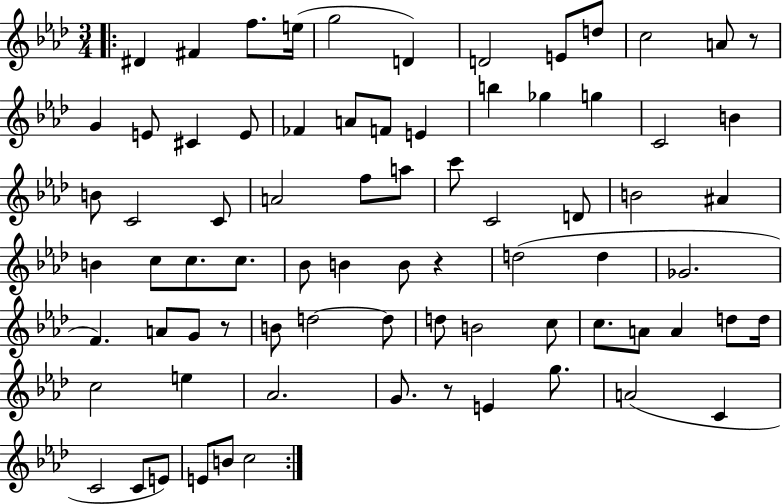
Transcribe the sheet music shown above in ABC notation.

X:1
T:
M:3/4
L:1/8
K:Ab
|: ^D2 ^F2 =f3/2 (=e/2 | g4 =D2) | =D4 =E =d | c4 =A z |
G2 =E ^C2 =E | _F2 =A =F =E2 | =b2 _g2 =g2 | C4 =B2 |
=B C4 C | =A4 f =a | c' C4 =D | =B4 ^A2 |
=B2 c c3/2 c3/2 | B =B2 =B z2 | (=d4 =d2 | _G6 |
F3) =A G z | =B =d4- =d | =d =B4 c | c3/2 =A =A2 =d =d/2 |
c4 =e2 | A6 | G3/2 z =E2 g3/2 | (=A4 C2 |
C4 C =E) | =E =B c4 :|